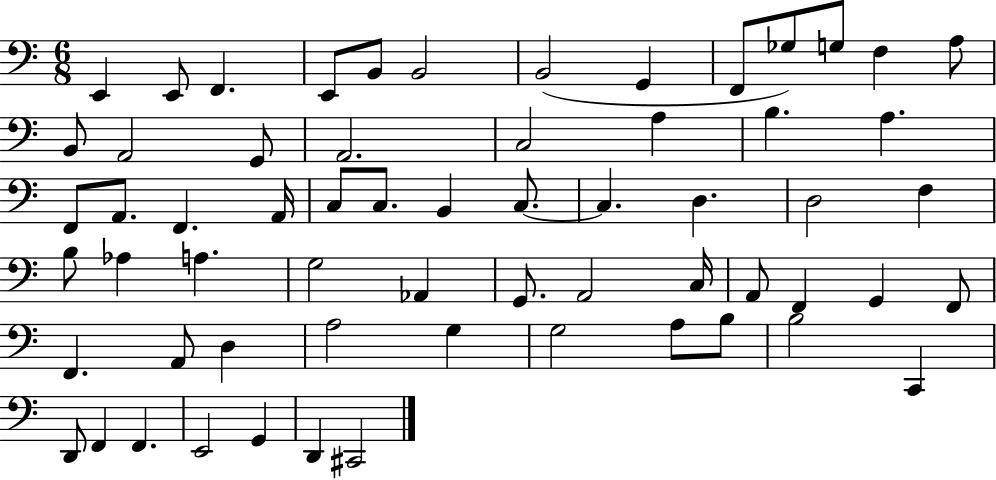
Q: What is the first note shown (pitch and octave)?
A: E2